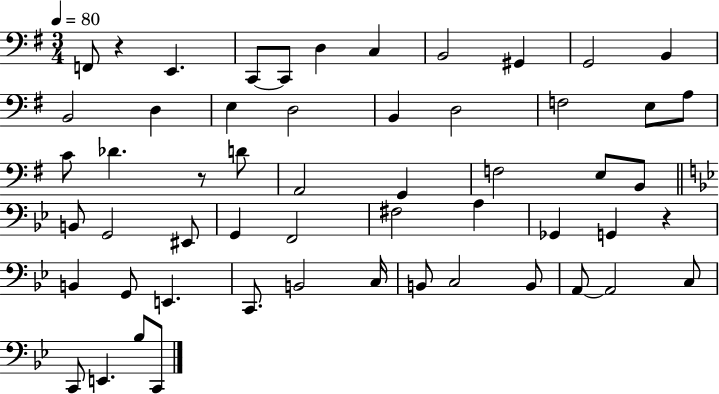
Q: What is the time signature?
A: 3/4